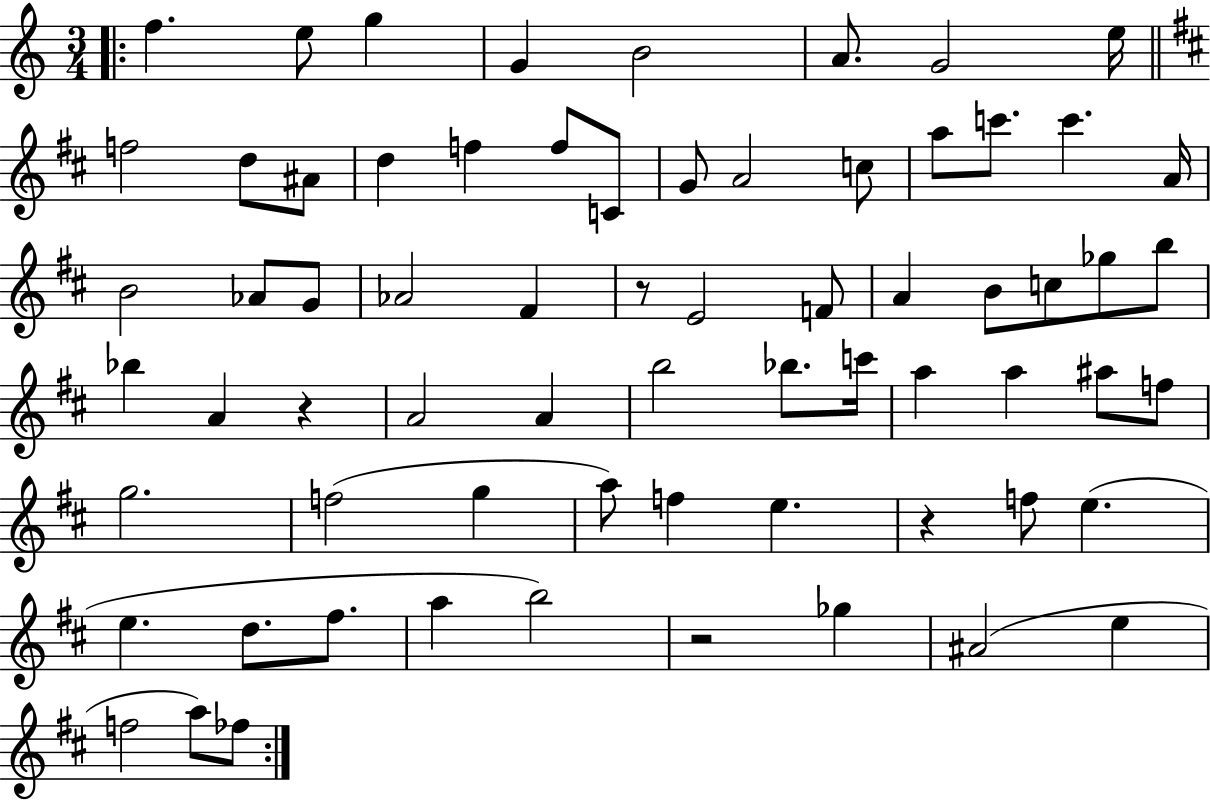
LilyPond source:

{
  \clef treble
  \numericTimeSignature
  \time 3/4
  \key c \major
  \repeat volta 2 { \bar ".|:" f''4. e''8 g''4 | g'4 b'2 | a'8. g'2 e''16 | \bar "||" \break \key d \major f''2 d''8 ais'8 | d''4 f''4 f''8 c'8 | g'8 a'2 c''8 | a''8 c'''8. c'''4. a'16 | \break b'2 aes'8 g'8 | aes'2 fis'4 | r8 e'2 f'8 | a'4 b'8 c''8 ges''8 b''8 | \break bes''4 a'4 r4 | a'2 a'4 | b''2 bes''8. c'''16 | a''4 a''4 ais''8 f''8 | \break g''2. | f''2( g''4 | a''8) f''4 e''4. | r4 f''8 e''4.( | \break e''4. d''8. fis''8. | a''4 b''2) | r2 ges''4 | ais'2( e''4 | \break f''2 a''8) fes''8 | }
}